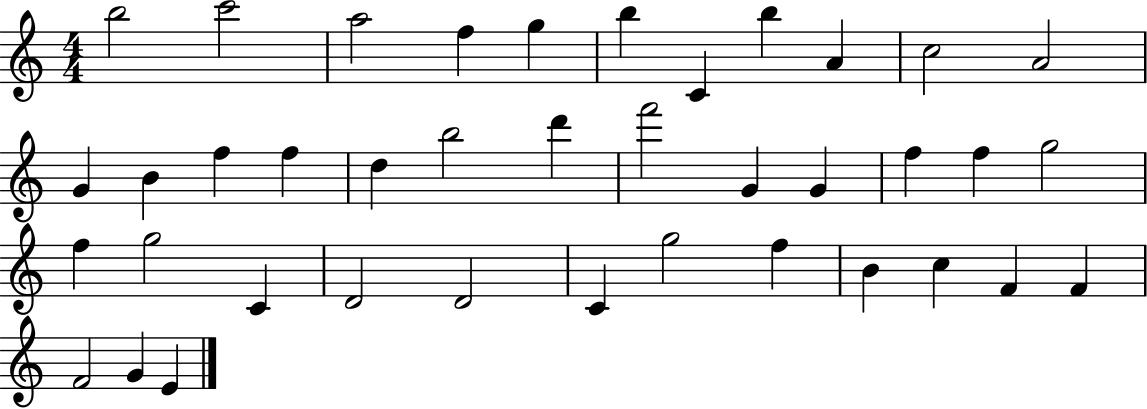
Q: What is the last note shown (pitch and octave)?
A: E4